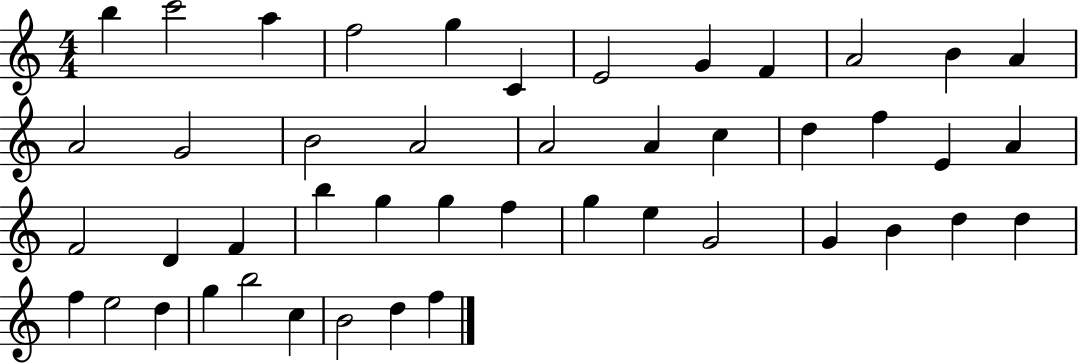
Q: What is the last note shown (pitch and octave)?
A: F5